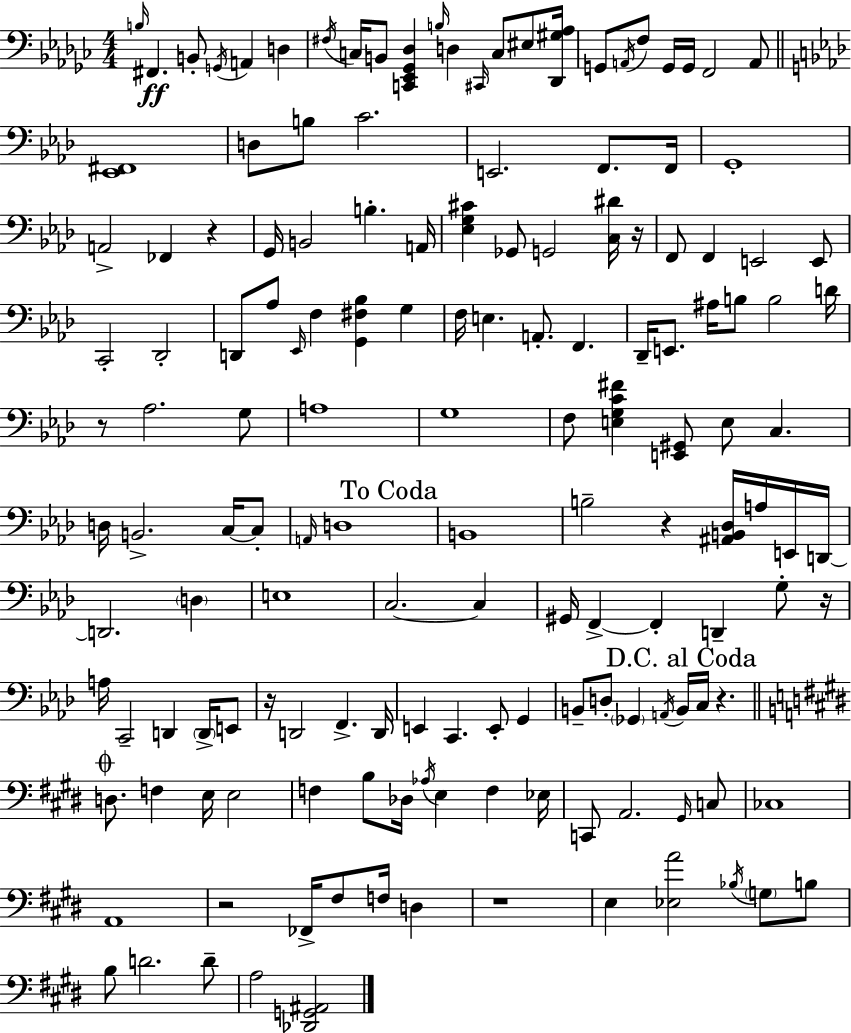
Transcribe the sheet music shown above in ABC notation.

X:1
T:
M:4/4
L:1/8
K:Ebm clef=bass
{=B,/2} !ff!^F,,3 .=B,, {/=G,,/2} =A,,2 =D,2 | {/^F,/2} =C,/2 =B,, [=C,,E,,G,,D,]2 {=B,/2} =D,2 {^C,,/2} =C, ^E, [_D,,^G,A,]/2 | =G,, {/=A,,/2} F, =G,,/2 =G,,/2 F,,4 =A,, ||
K:Ab clef=bass
[E,,^F,,]8 | =D, =B, C6 | =E,,6 F,,3/2 F,,/2 | .G,,8 |
!accent!=A,,4 _F,,2 z2 | G,,/2 =B,,4 .=B,3 =A,,/2 | [E,G,^C]2 _G,, =G,,4 [=C,^D]/2 z/2 | F,, F,,2 =E,,4 =E,, |
.C,,4 .D,,4 | =D,, A, {E,,/2} F,2 [G,,^F,B,]2 G,2 | F,/2 =E,3 .=A,,3/2 F,,3 | !tenuto!D,,/2 =E,,3/2 ^A,/2 =B, =B,4 =D/2 |
z A,6 G, | =A,8 | G,8 | F, [=E,G,C^F]2 [=E,,^G,,] =E, C,3 |
=D,/2 !accent!=B,,6 C,/2- .C, | {=A,,/2} =D,8 "^To Coda"| =B,,8 | !tenuto!=B,4 z2 [^A,,=B,,D,]/2 =A,/2 =E,,/2 =D,,/2- |
=D,,6 =D,2 | =E,8 | C,6- C,2 | ^G,,/2 !accent!F,,2- .F,,2 !tenuto!=D,,2 .=G, z/2 |
=A,/2 !tenuto!C,,4 =D,,2 !accent!=D,,/2 =E,, | z/2 =D,,4 !accent!F,,3 =D,,/2 | =E,,2 C,,3 .=E,, G,,2 | !tenuto!=B,, .=D, _G,,2 {/=A,,/2} =B,,/2 C,/2 z3 "^D.C. al Coda"||
K:E clef=bass
!coda!=D,3/2 =F,2 E,/2 E,4 | =F,2 B, _D,/2 {/_A,/2} E,2 =F,2 _E,/2 | =C,, A,,6 {G,,/2} =C, | _C,8 |
A,,8 | z4 !accent!_F,,/2 ^F, =F,/2 =D,2 | z8 | E,2 [_E,A]4 {/_B,/2} =G, =B, |
B, =D6 !tenuto!=D | A,4 [_D,,=G,,^A,,]4 |]